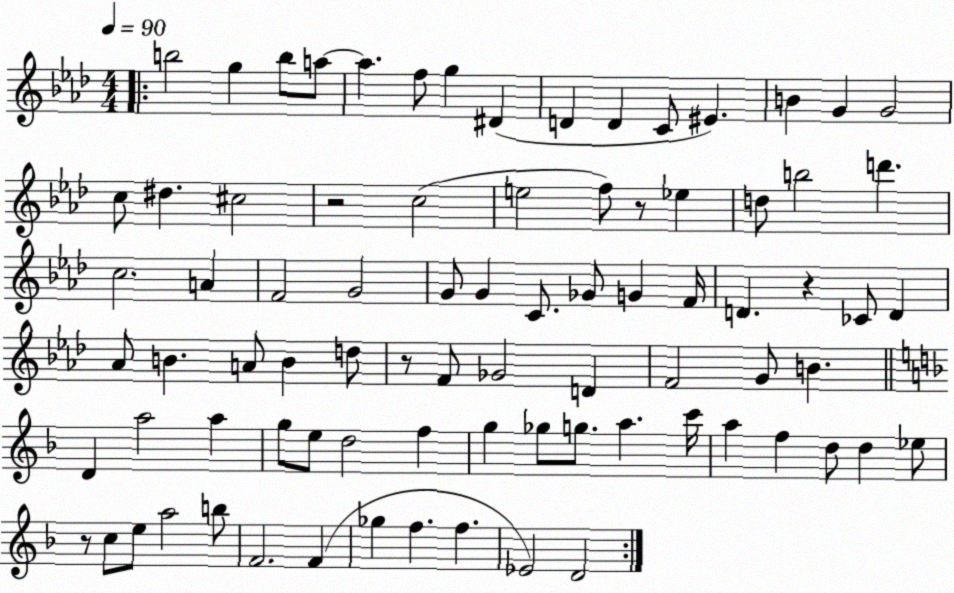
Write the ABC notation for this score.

X:1
T:
M:4/4
L:1/8
Q:1/4=90
K:Ab
|: =b4 g2 =b =a- | =a3 f g2 (^D2 | =D2 =D2 C ^E3) | =B2 G2 G4 |
c ^d3 ^c4 | z4 (c4 | =e4 f) z _e2 | =d =b4 =d'3 |
c6 =A2 | F4 G4 | G G2 C3/2 _G =G2 F/2 | =D3 z2 _C =D2 |
A =B3 =A =B2 =d | z F _G4 =D2 | F4 G =B3 ||
K:F
D2 a4 a2 | g e d4 f2 | g2 _g =g3/2 a3 c'/2 | a2 f2 d d2 _e |
z c e a4 =b | F6 (F2 | _g2 f3 f3 | _E4) D4 :|